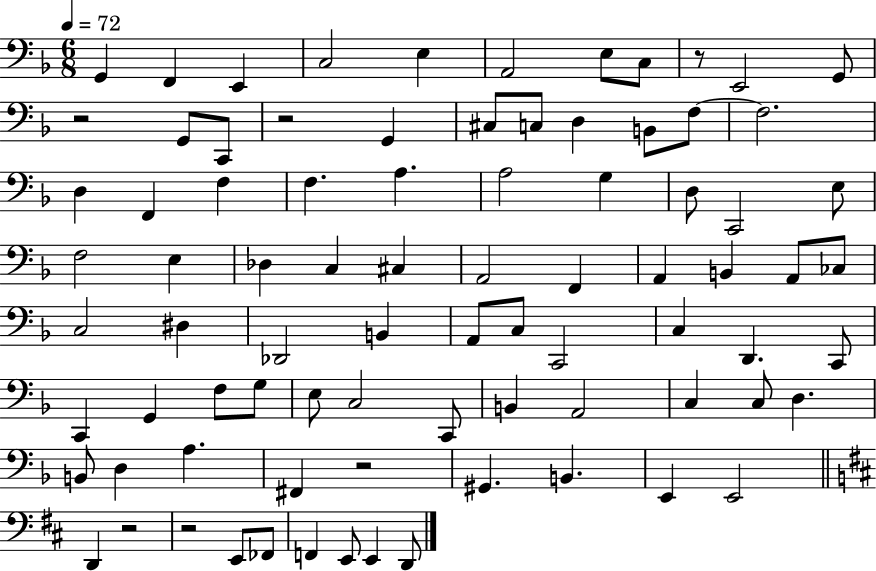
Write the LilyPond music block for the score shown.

{
  \clef bass
  \numericTimeSignature
  \time 6/8
  \key f \major
  \tempo 4 = 72
  g,4 f,4 e,4 | c2 e4 | a,2 e8 c8 | r8 e,2 g,8 | \break r2 g,8 c,8 | r2 g,4 | cis8 c8 d4 b,8 f8~ | f2. | \break d4 f,4 f4 | f4. a4. | a2 g4 | d8 c,2 e8 | \break f2 e4 | des4 c4 cis4 | a,2 f,4 | a,4 b,4 a,8 ces8 | \break c2 dis4 | des,2 b,4 | a,8 c8 c,2 | c4 d,4. c,8 | \break c,4 g,4 f8 g8 | e8 c2 c,8 | b,4 a,2 | c4 c8 d4. | \break b,8 d4 a4. | fis,4 r2 | gis,4. b,4. | e,4 e,2 | \break \bar "||" \break \key b \minor d,4 r2 | r2 e,8 fes,8 | f,4 e,8 e,4 d,8 | \bar "|."
}